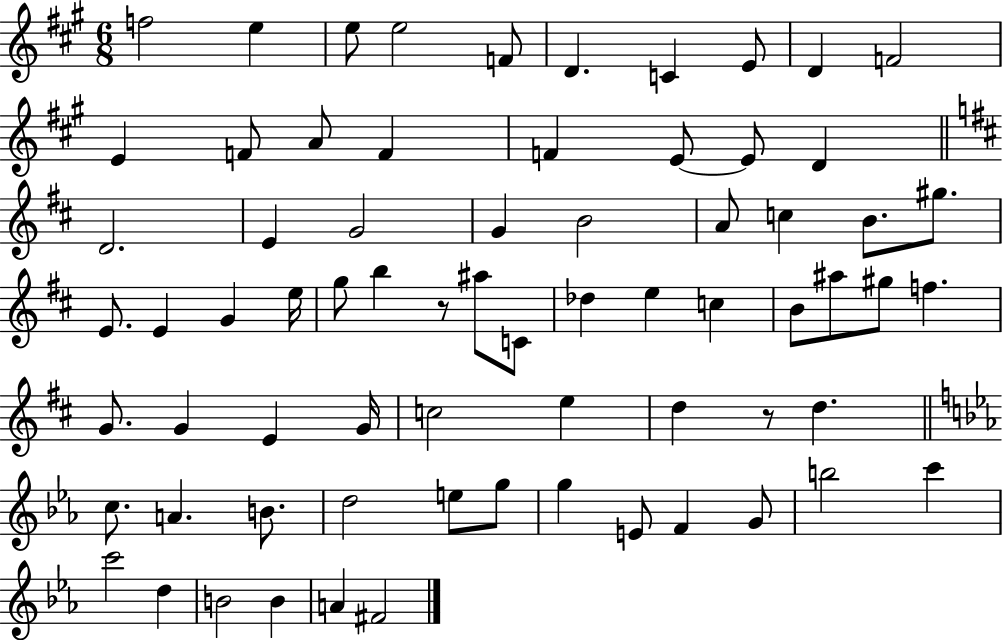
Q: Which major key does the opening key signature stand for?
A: A major